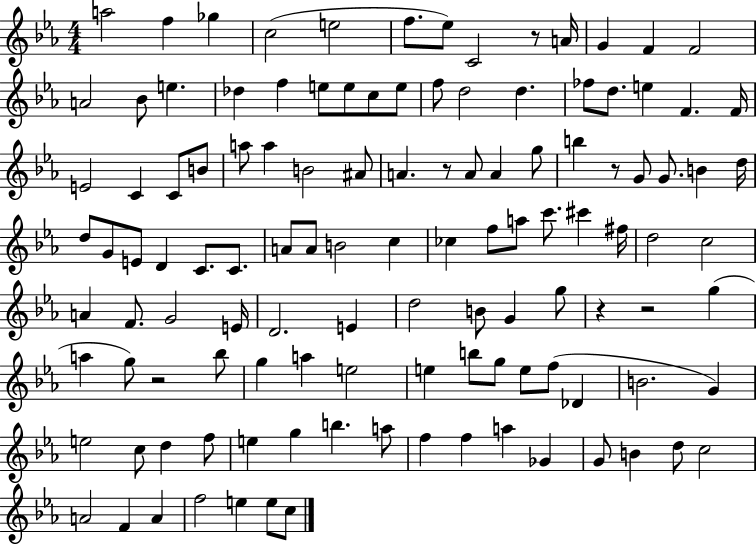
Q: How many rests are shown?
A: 6